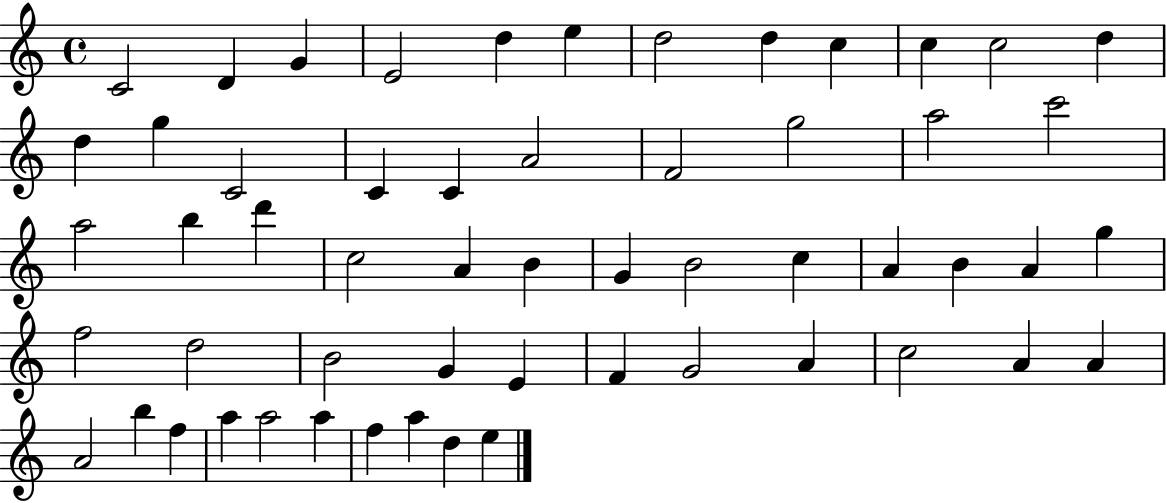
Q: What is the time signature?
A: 4/4